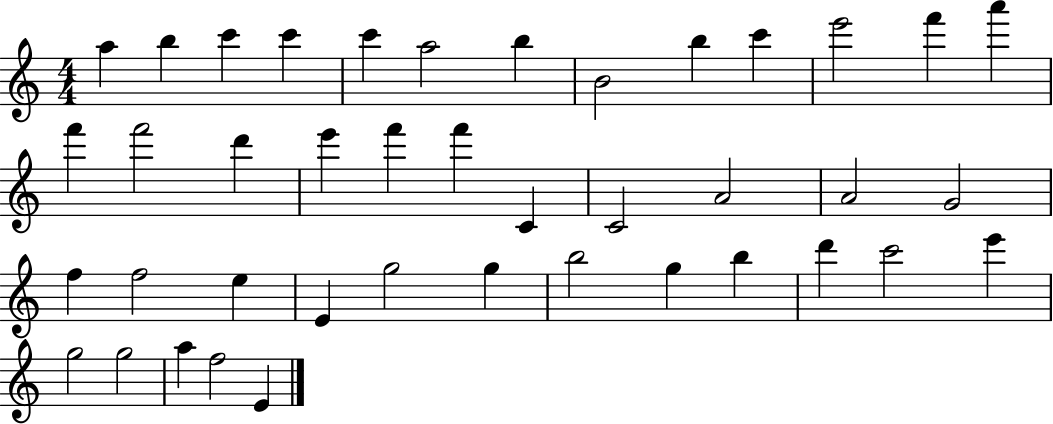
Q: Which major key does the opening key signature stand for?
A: C major